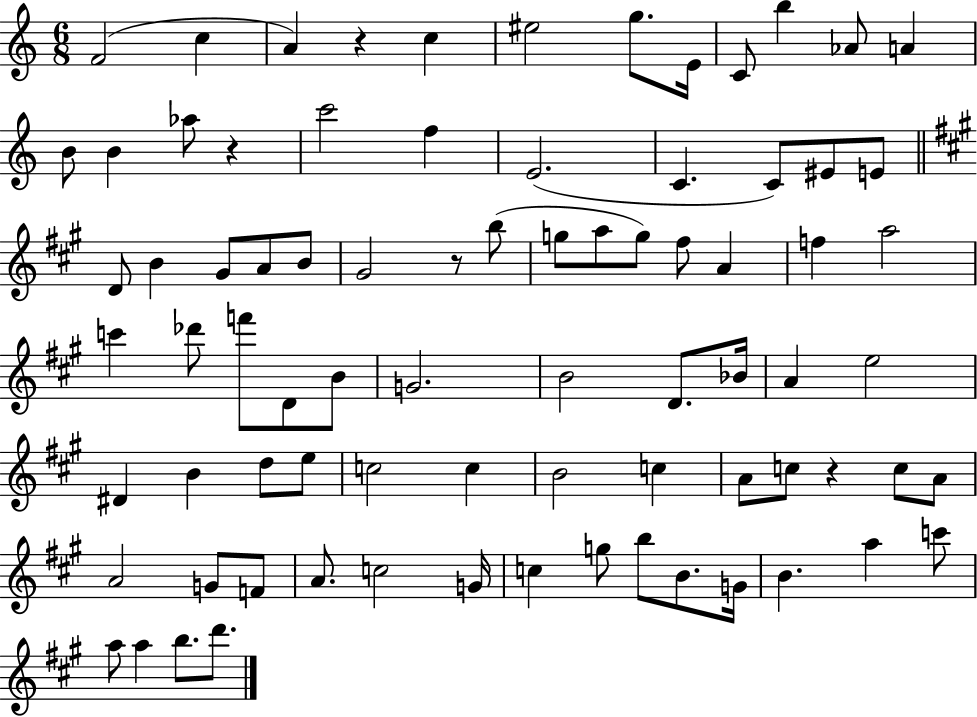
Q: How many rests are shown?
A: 4